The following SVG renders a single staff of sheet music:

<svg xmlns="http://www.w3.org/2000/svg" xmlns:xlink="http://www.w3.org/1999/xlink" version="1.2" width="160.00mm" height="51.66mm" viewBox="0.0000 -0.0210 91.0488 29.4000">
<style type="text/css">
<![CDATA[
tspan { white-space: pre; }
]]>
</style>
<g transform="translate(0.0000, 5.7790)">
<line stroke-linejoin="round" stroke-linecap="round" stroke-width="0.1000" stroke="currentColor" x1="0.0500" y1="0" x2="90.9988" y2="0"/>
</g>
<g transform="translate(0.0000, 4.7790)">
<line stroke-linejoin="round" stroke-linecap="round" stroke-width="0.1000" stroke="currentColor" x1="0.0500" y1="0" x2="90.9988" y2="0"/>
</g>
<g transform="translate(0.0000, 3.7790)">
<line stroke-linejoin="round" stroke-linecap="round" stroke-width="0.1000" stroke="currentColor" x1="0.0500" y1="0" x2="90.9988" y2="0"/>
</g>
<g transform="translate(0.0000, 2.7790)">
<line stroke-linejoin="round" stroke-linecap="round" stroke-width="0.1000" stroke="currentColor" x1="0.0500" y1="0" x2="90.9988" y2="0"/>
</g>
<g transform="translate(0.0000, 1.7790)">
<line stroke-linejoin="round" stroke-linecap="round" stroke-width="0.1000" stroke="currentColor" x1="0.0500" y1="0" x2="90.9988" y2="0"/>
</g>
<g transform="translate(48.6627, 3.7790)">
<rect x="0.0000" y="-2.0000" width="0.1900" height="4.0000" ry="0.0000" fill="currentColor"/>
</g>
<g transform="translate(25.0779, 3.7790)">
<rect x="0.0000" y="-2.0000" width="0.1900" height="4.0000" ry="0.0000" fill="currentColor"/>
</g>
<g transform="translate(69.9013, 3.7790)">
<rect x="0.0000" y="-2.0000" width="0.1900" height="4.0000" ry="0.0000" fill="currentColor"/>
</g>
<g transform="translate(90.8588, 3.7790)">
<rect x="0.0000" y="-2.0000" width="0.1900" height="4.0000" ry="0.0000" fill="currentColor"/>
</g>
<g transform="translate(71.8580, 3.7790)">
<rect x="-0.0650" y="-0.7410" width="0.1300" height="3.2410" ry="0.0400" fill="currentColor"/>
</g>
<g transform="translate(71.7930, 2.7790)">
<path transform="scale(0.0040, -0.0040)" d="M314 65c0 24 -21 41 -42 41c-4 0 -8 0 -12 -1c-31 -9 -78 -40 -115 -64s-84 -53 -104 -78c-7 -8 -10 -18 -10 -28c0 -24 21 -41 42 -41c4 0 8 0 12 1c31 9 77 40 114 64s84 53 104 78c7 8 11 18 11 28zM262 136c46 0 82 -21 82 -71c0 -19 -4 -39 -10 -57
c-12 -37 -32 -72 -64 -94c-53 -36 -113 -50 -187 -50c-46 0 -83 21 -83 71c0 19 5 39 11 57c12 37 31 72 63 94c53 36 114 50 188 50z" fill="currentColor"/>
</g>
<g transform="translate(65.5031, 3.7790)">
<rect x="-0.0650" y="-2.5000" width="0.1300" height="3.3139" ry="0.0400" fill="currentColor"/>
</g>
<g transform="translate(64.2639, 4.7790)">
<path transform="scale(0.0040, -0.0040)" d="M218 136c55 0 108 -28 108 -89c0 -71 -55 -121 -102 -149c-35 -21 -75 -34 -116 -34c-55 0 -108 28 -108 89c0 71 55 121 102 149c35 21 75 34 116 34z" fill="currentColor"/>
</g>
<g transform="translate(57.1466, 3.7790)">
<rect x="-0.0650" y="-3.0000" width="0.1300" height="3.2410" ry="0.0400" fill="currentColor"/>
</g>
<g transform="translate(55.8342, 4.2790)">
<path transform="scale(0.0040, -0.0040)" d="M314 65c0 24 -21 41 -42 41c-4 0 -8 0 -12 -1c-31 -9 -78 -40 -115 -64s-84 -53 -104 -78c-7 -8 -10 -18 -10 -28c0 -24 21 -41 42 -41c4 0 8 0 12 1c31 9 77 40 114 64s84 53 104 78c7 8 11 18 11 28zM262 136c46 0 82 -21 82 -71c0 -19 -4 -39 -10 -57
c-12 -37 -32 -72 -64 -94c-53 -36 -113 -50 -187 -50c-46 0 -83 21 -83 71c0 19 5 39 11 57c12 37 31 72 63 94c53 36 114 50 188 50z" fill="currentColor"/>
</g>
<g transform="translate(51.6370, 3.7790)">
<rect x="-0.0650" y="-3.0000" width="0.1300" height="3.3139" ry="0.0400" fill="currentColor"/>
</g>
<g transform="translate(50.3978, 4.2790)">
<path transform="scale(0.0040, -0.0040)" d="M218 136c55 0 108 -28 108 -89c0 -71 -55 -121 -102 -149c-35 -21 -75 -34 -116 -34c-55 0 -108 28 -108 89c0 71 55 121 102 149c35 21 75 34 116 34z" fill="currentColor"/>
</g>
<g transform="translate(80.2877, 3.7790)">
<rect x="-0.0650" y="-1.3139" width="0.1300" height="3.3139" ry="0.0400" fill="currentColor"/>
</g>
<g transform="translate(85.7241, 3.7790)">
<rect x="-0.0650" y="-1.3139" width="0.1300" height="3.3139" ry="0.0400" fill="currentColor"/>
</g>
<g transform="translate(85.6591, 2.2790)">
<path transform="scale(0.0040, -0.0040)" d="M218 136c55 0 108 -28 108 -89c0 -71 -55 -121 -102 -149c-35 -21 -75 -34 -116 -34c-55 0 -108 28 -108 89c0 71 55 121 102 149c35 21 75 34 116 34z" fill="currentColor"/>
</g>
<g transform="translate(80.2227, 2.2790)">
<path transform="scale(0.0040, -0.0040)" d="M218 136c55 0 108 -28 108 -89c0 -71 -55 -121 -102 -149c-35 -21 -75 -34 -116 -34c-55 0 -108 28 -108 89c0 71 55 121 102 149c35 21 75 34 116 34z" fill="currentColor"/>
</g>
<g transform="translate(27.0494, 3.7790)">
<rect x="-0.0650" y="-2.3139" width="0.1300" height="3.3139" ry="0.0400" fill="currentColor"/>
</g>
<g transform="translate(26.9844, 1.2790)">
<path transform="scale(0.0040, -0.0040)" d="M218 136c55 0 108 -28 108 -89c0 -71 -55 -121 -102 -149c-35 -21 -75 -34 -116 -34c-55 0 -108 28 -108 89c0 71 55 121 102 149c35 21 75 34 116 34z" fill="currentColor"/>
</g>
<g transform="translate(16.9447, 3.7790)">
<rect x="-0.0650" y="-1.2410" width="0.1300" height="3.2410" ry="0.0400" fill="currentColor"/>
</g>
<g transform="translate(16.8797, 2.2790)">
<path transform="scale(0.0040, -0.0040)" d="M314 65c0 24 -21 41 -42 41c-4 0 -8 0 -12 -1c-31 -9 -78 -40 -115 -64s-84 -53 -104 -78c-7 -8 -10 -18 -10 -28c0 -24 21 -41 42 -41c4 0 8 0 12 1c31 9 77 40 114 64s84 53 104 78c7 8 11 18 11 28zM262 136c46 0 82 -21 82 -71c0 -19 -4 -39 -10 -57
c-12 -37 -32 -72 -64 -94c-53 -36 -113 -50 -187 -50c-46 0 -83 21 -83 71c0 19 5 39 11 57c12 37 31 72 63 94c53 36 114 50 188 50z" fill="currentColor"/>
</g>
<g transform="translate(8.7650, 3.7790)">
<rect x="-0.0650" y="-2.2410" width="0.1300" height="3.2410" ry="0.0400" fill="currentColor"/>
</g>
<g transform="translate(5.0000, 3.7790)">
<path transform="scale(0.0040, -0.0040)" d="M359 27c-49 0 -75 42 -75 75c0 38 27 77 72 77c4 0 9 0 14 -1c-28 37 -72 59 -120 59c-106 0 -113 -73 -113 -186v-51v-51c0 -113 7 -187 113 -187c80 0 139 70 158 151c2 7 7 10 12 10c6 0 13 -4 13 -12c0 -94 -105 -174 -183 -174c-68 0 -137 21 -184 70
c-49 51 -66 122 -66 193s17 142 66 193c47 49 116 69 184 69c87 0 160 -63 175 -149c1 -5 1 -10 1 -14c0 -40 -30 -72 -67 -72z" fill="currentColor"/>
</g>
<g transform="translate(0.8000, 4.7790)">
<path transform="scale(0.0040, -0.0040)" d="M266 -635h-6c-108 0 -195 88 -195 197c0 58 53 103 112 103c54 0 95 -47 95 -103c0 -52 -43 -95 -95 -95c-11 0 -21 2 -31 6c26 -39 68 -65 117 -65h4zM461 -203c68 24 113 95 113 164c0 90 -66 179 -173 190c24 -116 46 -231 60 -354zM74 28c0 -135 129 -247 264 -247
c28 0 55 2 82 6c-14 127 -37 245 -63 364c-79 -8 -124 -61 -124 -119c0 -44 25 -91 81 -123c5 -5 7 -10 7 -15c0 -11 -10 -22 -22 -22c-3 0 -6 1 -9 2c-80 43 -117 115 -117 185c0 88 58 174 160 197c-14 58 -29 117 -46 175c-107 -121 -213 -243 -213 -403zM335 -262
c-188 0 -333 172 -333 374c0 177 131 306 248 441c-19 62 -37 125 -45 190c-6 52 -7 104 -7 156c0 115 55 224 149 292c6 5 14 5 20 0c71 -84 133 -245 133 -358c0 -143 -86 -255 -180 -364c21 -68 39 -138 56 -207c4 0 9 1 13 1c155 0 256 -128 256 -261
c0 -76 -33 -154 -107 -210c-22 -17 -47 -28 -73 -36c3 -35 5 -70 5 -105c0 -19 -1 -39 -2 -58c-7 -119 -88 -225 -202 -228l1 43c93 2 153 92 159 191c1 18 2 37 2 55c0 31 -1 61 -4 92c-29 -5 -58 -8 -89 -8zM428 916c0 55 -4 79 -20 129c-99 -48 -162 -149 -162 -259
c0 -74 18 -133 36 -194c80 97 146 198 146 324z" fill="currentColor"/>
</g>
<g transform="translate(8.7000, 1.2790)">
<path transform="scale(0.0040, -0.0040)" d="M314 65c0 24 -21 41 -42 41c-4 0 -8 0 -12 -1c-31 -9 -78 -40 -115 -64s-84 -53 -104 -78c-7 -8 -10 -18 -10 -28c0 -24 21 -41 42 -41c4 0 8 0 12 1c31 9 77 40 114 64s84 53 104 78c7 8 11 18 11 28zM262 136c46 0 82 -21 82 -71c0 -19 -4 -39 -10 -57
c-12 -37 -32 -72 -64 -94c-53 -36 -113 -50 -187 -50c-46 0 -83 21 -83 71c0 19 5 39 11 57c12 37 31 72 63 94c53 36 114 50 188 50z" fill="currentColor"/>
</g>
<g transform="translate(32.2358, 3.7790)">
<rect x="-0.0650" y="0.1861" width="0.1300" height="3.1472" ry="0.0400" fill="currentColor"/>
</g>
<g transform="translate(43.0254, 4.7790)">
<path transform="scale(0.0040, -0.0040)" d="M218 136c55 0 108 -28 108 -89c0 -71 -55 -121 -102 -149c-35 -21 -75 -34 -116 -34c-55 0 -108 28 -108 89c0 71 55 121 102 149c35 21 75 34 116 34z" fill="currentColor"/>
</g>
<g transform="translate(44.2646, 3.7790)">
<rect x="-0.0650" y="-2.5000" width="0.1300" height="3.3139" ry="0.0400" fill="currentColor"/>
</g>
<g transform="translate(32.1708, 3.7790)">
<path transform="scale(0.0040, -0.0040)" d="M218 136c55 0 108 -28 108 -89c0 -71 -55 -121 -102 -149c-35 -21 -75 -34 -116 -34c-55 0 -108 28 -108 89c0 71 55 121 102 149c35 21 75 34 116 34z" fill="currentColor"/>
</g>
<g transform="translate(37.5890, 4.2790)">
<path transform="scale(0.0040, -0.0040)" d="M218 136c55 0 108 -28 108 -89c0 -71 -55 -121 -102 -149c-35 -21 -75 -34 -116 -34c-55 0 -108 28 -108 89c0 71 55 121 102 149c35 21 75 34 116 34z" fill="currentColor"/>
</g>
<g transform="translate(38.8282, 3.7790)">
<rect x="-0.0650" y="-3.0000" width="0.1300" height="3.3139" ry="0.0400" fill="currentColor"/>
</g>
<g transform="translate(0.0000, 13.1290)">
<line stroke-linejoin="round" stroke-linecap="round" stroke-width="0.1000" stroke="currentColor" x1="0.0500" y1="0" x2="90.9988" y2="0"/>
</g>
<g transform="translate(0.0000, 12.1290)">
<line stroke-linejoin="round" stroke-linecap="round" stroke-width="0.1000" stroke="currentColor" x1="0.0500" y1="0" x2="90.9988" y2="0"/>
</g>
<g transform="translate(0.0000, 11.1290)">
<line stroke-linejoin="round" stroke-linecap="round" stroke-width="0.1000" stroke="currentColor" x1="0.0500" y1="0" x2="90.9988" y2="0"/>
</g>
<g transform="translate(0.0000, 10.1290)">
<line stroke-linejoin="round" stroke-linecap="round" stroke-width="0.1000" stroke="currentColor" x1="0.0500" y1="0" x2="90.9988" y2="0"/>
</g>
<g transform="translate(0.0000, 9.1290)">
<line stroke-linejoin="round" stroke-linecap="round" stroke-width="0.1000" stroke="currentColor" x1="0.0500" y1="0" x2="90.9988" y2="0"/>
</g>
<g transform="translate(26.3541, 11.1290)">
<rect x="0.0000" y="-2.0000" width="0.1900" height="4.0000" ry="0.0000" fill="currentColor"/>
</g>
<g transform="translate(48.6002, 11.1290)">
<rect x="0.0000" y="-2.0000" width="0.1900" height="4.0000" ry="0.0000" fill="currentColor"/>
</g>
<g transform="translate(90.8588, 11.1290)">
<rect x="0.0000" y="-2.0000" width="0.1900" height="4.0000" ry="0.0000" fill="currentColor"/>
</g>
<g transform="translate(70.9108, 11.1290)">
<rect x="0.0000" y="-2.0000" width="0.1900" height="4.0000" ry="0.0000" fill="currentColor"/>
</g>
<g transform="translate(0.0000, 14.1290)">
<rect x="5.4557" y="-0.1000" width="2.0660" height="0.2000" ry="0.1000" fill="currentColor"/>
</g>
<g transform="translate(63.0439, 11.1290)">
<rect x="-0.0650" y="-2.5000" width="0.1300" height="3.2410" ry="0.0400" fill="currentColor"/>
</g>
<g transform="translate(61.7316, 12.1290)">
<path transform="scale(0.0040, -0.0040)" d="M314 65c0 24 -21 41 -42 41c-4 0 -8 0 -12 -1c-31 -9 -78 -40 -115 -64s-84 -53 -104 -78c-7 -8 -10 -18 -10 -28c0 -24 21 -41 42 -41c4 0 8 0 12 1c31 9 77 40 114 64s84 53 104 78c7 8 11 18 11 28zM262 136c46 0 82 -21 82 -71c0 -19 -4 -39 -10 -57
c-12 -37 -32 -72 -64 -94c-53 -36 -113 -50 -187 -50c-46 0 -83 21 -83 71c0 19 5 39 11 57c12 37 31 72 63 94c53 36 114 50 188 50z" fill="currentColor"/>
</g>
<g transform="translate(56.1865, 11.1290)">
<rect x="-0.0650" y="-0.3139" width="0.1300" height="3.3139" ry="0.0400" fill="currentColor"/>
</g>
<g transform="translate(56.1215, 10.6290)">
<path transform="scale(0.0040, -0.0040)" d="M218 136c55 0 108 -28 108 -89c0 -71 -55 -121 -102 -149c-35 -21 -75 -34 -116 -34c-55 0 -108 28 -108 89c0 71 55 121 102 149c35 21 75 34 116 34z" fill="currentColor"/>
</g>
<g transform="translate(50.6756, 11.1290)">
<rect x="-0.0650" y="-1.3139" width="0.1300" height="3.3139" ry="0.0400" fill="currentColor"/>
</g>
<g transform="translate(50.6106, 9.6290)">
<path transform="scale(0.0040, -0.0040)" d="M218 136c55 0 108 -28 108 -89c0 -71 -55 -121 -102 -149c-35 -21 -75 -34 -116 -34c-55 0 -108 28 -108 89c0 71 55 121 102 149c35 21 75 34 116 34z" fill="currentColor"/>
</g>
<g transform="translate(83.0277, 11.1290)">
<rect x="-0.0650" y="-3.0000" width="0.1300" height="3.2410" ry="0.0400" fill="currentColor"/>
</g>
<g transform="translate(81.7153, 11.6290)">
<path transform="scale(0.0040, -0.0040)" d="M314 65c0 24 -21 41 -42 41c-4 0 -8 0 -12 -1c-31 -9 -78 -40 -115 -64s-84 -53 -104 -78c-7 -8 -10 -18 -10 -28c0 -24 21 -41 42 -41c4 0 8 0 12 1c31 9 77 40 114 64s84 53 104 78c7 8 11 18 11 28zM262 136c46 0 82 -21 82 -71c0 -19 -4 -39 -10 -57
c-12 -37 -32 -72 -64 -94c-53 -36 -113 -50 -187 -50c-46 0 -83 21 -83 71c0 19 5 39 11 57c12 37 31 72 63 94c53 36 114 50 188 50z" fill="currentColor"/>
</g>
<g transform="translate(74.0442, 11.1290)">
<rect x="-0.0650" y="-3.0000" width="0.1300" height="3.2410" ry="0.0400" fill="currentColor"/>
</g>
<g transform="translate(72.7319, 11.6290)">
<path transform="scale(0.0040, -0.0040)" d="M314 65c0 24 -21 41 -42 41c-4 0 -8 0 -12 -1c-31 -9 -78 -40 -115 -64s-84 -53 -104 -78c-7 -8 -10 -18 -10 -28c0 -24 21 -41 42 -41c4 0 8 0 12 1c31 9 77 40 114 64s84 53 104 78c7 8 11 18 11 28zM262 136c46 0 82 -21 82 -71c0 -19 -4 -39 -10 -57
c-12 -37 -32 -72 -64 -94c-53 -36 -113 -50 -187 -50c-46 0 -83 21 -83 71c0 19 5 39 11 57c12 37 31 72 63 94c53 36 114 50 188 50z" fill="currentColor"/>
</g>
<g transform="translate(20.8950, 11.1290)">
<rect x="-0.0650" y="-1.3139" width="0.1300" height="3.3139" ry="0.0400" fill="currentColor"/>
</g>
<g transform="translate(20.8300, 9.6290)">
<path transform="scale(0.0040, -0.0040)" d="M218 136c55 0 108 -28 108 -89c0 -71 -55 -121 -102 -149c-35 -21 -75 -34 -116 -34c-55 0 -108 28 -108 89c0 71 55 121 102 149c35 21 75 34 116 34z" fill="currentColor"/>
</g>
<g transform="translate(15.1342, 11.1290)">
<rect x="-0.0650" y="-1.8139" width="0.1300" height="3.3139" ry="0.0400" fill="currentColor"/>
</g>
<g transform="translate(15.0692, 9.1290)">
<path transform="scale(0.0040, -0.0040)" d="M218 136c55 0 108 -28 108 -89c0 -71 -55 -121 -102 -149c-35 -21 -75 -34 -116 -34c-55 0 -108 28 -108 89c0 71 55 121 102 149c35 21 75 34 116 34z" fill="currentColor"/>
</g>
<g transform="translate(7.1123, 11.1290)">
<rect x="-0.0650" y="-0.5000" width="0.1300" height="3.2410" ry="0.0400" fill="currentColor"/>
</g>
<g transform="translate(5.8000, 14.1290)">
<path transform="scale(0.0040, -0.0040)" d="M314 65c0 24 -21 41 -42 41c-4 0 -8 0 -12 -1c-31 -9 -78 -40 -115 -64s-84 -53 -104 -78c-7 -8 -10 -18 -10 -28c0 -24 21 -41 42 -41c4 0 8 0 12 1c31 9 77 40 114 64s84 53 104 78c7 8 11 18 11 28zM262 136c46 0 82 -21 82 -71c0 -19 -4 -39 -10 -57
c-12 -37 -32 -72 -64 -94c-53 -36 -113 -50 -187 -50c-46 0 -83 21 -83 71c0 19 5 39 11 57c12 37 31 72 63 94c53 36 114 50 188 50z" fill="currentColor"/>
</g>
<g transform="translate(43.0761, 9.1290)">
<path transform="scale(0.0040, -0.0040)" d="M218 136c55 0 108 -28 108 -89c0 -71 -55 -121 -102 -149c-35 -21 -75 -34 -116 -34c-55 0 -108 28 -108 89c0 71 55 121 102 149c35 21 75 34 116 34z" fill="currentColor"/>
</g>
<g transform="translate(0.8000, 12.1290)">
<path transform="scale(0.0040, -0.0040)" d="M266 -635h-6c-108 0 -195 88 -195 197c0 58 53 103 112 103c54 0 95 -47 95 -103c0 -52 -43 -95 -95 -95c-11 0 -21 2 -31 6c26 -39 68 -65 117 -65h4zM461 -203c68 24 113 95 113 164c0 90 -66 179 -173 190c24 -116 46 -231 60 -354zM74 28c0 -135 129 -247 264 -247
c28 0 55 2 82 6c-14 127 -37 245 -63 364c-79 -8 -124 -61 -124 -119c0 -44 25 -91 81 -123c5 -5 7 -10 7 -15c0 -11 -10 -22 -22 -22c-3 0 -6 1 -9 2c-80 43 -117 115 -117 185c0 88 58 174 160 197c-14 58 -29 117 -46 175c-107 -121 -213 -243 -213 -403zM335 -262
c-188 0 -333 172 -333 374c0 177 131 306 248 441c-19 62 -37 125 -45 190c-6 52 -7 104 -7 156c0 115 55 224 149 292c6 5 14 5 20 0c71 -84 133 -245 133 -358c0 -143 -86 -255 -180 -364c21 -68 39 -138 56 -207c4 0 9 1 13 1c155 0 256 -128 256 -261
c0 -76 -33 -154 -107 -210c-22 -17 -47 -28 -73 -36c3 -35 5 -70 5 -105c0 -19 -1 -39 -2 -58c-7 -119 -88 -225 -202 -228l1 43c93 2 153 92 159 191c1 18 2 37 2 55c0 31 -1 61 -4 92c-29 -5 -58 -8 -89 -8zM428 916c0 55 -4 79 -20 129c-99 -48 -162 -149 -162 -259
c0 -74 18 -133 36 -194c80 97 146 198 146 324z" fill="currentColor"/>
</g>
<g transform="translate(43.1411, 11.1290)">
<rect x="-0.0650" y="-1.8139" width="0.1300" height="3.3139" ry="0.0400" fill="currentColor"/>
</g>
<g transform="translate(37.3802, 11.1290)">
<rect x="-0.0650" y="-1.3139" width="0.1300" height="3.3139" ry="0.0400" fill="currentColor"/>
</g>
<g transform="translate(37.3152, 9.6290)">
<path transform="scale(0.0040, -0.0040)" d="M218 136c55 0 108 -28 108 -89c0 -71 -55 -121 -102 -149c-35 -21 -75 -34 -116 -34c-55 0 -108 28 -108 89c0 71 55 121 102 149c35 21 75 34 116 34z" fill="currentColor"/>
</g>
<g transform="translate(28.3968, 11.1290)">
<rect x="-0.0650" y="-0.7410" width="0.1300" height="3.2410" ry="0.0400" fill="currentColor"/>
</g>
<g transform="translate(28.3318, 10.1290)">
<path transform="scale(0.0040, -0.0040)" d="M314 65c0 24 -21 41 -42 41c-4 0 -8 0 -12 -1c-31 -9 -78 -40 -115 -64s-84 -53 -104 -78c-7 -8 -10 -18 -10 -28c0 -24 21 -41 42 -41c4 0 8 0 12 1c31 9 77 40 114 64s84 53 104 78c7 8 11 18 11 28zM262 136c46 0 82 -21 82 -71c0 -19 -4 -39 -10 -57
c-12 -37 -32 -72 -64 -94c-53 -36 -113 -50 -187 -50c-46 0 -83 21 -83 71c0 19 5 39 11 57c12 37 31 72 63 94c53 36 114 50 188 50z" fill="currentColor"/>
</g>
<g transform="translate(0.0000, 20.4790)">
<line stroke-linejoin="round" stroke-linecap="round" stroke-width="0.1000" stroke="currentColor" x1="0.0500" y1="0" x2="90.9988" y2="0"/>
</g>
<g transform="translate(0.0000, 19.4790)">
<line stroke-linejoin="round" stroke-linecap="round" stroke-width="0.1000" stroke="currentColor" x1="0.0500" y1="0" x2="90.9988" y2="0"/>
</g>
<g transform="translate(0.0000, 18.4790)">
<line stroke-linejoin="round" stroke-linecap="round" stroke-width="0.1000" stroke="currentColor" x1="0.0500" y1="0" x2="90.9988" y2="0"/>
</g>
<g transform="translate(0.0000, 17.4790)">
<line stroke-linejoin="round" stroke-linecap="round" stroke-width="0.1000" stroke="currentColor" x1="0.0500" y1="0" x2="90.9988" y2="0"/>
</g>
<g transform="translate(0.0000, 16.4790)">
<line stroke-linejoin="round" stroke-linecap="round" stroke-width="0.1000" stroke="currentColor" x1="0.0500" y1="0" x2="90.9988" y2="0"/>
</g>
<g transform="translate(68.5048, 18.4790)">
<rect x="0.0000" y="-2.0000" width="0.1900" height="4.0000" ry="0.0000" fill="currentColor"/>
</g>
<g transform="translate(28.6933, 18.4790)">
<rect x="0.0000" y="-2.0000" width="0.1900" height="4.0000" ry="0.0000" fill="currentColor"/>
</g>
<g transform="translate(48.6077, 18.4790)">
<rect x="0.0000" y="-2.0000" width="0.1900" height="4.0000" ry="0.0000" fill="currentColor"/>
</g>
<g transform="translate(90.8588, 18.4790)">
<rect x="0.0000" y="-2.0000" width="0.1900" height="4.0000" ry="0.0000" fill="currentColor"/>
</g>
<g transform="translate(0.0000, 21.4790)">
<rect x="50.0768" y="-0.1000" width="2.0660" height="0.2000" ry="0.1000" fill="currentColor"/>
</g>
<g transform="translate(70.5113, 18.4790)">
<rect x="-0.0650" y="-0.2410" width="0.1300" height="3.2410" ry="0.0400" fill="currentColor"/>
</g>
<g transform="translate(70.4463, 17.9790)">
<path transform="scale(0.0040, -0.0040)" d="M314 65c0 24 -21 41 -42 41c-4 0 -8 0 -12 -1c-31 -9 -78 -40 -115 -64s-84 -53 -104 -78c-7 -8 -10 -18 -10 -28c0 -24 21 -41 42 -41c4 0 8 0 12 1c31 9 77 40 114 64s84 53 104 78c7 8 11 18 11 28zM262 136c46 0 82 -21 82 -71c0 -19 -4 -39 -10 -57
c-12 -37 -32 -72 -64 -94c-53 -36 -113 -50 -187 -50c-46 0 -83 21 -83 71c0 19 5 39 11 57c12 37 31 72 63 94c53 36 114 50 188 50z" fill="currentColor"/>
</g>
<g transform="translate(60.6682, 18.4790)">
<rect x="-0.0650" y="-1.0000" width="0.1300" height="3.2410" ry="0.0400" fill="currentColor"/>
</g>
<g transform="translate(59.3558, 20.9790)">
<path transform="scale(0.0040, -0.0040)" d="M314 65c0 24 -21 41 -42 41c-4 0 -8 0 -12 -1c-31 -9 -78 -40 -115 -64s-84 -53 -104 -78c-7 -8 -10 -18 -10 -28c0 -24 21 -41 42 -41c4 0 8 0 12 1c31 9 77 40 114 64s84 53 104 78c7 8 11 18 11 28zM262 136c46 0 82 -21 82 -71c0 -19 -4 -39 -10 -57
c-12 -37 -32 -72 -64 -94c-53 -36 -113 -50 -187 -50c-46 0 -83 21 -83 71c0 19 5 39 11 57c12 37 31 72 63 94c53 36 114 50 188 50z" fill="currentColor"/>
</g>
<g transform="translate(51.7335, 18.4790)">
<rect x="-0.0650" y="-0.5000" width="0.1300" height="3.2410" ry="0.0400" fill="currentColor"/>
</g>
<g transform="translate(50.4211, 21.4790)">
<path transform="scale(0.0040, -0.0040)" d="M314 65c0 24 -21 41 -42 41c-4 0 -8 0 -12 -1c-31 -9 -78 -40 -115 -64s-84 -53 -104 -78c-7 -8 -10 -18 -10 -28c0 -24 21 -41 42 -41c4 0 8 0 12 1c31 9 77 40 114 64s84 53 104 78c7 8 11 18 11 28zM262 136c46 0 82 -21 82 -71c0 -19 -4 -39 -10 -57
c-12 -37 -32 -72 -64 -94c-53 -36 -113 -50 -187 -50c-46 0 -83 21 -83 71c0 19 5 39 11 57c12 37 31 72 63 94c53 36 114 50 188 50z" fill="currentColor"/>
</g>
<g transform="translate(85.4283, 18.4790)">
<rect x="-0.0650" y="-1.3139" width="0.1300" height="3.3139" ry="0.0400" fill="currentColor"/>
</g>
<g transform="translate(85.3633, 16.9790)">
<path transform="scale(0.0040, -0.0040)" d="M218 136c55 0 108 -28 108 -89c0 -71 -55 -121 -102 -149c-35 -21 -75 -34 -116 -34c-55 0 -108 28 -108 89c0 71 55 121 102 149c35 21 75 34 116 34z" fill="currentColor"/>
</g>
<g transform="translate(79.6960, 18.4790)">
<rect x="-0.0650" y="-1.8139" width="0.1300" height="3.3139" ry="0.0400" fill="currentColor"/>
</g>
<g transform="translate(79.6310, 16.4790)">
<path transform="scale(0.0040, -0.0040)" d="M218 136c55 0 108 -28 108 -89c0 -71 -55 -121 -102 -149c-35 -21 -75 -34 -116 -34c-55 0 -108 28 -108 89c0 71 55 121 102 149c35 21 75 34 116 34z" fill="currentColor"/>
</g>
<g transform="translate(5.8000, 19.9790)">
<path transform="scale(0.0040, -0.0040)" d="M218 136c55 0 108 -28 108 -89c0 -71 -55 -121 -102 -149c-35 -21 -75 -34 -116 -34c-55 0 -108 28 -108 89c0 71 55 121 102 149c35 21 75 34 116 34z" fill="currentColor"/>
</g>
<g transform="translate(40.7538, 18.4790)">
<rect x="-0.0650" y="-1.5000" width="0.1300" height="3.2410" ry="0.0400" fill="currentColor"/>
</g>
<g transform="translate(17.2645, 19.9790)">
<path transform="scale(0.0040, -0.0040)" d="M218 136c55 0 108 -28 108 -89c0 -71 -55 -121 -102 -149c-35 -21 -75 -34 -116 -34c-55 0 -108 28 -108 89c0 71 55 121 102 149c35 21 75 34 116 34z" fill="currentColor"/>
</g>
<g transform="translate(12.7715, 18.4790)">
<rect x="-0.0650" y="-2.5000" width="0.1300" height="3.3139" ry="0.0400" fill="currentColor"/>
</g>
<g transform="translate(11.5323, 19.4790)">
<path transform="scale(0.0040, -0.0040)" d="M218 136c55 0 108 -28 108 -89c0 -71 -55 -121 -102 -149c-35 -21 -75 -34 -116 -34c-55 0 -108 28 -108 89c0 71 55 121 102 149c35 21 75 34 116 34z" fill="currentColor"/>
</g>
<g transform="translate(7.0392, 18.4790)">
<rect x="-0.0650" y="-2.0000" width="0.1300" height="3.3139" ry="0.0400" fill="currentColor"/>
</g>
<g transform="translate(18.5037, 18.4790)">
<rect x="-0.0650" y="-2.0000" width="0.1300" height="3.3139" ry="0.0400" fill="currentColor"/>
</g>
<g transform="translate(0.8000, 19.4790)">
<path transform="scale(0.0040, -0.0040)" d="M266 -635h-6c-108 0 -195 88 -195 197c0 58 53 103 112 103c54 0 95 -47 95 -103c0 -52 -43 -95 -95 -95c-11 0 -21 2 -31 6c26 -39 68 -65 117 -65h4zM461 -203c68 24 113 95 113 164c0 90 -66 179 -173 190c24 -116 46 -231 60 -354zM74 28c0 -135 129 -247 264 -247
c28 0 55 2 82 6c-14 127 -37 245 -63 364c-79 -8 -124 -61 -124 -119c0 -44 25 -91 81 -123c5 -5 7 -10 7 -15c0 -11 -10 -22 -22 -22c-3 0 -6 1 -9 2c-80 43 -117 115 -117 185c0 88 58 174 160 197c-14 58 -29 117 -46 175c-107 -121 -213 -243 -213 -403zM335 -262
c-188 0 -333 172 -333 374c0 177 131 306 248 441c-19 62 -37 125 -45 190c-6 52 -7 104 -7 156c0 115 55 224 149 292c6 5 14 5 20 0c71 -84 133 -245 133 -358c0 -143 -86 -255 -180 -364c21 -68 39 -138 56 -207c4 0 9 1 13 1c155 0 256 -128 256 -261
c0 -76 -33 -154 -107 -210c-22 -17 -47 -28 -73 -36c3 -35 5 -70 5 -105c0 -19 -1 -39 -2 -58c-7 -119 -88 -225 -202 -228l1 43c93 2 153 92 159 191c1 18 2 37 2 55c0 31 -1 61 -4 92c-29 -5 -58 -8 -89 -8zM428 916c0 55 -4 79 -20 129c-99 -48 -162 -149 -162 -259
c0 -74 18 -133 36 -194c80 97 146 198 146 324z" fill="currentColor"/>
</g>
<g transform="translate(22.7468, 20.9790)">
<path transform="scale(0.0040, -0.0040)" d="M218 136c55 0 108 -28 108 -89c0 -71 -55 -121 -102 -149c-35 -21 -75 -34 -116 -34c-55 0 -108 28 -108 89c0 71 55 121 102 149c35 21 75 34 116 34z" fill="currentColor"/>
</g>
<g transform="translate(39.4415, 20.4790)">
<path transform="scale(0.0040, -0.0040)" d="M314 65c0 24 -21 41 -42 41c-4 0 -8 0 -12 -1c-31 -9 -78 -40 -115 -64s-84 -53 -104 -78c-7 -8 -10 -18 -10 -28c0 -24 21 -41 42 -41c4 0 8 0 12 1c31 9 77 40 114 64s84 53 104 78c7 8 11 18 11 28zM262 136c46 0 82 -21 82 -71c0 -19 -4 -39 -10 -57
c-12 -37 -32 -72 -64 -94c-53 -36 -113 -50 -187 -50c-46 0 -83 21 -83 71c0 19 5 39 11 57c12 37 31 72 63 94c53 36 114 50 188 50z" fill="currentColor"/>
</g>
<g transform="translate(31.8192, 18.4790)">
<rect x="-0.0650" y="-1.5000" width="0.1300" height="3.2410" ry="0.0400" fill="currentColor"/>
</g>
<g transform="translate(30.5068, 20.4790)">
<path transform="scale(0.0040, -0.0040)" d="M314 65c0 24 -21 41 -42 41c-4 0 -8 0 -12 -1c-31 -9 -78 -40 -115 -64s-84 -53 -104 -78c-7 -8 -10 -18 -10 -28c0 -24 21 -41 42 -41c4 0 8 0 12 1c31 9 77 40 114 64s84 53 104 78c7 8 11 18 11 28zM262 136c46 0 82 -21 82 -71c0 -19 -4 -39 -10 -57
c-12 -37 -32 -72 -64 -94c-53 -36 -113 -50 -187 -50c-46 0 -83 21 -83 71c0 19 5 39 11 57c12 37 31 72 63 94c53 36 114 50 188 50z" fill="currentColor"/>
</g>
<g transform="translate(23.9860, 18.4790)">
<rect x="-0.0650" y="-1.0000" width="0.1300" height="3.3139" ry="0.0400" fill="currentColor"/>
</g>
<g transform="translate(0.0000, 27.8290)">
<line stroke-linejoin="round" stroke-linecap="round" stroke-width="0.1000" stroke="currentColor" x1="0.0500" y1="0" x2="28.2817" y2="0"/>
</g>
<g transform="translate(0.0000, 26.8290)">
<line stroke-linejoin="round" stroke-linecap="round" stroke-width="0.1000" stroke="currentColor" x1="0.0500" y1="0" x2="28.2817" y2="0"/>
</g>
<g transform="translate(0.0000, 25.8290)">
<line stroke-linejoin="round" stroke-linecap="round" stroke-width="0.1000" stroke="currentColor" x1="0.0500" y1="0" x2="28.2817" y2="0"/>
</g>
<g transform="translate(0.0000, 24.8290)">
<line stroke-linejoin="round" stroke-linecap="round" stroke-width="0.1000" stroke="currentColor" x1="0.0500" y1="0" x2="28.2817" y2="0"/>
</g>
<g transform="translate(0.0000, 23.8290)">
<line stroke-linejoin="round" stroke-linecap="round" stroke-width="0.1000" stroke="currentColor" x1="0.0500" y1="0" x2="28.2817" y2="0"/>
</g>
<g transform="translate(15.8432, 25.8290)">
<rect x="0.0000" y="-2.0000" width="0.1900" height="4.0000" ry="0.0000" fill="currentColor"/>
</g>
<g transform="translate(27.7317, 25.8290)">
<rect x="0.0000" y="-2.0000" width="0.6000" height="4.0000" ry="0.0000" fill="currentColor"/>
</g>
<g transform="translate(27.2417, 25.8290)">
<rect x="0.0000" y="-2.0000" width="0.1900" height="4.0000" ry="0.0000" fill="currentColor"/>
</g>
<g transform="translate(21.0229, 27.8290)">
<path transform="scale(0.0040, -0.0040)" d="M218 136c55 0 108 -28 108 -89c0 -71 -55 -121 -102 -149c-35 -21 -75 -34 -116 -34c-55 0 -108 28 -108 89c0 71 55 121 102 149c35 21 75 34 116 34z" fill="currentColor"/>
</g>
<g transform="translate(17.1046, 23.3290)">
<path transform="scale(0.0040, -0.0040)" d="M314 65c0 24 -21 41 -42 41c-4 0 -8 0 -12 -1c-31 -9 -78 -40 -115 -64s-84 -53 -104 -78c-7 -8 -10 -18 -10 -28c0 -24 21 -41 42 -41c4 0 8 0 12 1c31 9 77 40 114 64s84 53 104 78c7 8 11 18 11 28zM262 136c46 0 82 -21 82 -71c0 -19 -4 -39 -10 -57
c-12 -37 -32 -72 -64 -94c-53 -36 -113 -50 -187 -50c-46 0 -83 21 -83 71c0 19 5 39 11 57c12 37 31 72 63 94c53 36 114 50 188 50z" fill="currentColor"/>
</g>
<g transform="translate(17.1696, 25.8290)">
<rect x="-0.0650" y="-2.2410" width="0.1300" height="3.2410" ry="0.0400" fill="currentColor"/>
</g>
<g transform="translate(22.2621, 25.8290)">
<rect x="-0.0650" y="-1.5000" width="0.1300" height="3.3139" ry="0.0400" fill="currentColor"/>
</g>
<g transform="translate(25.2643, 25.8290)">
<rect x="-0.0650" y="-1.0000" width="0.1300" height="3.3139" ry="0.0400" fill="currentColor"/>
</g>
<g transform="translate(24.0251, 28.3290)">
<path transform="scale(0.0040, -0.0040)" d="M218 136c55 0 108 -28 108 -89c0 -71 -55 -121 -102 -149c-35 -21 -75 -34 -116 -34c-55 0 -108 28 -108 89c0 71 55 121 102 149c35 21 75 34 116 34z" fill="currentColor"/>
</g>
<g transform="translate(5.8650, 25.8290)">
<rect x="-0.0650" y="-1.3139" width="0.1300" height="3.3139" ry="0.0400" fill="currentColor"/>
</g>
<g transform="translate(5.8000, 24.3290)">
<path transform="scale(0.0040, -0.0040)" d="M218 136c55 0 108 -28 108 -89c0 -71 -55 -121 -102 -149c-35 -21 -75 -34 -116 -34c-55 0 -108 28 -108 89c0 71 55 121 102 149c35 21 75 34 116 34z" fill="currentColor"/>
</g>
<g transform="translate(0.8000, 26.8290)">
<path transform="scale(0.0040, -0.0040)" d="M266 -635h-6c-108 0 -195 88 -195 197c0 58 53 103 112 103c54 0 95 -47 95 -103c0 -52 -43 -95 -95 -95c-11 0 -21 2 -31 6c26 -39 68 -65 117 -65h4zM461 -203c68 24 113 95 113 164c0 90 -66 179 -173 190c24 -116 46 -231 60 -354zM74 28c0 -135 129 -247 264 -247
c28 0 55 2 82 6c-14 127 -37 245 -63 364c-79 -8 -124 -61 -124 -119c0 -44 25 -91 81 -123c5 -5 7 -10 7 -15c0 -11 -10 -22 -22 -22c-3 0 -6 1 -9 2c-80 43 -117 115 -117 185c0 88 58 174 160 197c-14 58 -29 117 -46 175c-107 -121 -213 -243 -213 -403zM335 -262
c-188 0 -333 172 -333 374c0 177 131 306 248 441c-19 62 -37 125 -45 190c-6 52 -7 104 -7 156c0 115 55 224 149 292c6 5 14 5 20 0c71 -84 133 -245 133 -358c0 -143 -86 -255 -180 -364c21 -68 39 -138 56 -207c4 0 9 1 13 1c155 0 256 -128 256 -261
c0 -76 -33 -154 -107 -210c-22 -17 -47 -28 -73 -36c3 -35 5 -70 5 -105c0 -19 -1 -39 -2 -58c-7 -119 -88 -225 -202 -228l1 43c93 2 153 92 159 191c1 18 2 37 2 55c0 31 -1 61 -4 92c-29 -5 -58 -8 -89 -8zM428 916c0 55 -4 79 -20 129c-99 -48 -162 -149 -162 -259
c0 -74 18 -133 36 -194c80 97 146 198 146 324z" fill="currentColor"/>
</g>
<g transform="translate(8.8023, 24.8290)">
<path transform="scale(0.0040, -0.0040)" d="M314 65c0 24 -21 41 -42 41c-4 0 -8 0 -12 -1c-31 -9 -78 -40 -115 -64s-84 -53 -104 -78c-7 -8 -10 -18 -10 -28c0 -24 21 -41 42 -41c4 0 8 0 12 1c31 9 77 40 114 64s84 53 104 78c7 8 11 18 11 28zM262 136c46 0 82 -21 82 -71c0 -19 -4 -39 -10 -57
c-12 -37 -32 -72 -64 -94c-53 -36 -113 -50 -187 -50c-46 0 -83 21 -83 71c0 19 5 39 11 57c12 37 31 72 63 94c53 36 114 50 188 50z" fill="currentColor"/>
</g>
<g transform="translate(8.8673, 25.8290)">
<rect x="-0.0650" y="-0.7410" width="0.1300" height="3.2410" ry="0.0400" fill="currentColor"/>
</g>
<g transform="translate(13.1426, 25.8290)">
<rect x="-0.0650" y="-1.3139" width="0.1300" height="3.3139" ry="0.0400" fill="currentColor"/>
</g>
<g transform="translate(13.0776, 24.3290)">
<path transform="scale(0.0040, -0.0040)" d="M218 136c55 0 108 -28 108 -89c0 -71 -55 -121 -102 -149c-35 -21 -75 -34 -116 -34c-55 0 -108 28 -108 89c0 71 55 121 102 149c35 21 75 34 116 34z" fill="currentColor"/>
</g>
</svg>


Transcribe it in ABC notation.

X:1
T:
M:C
L:1/8
K:C
g4 e4 | g2 B2 A2 G2 | A2 A4 G2 | d4 e2 e2 |
C4 f2 e2 | d4 e2 f2 | e2 c2 G4 | A4 A4 |
F2 G2 F2 D2 | E4 E4 | C4 D4 | c4 f2 e2 |
e2 d4 e2 | g4 E2 D2 |]